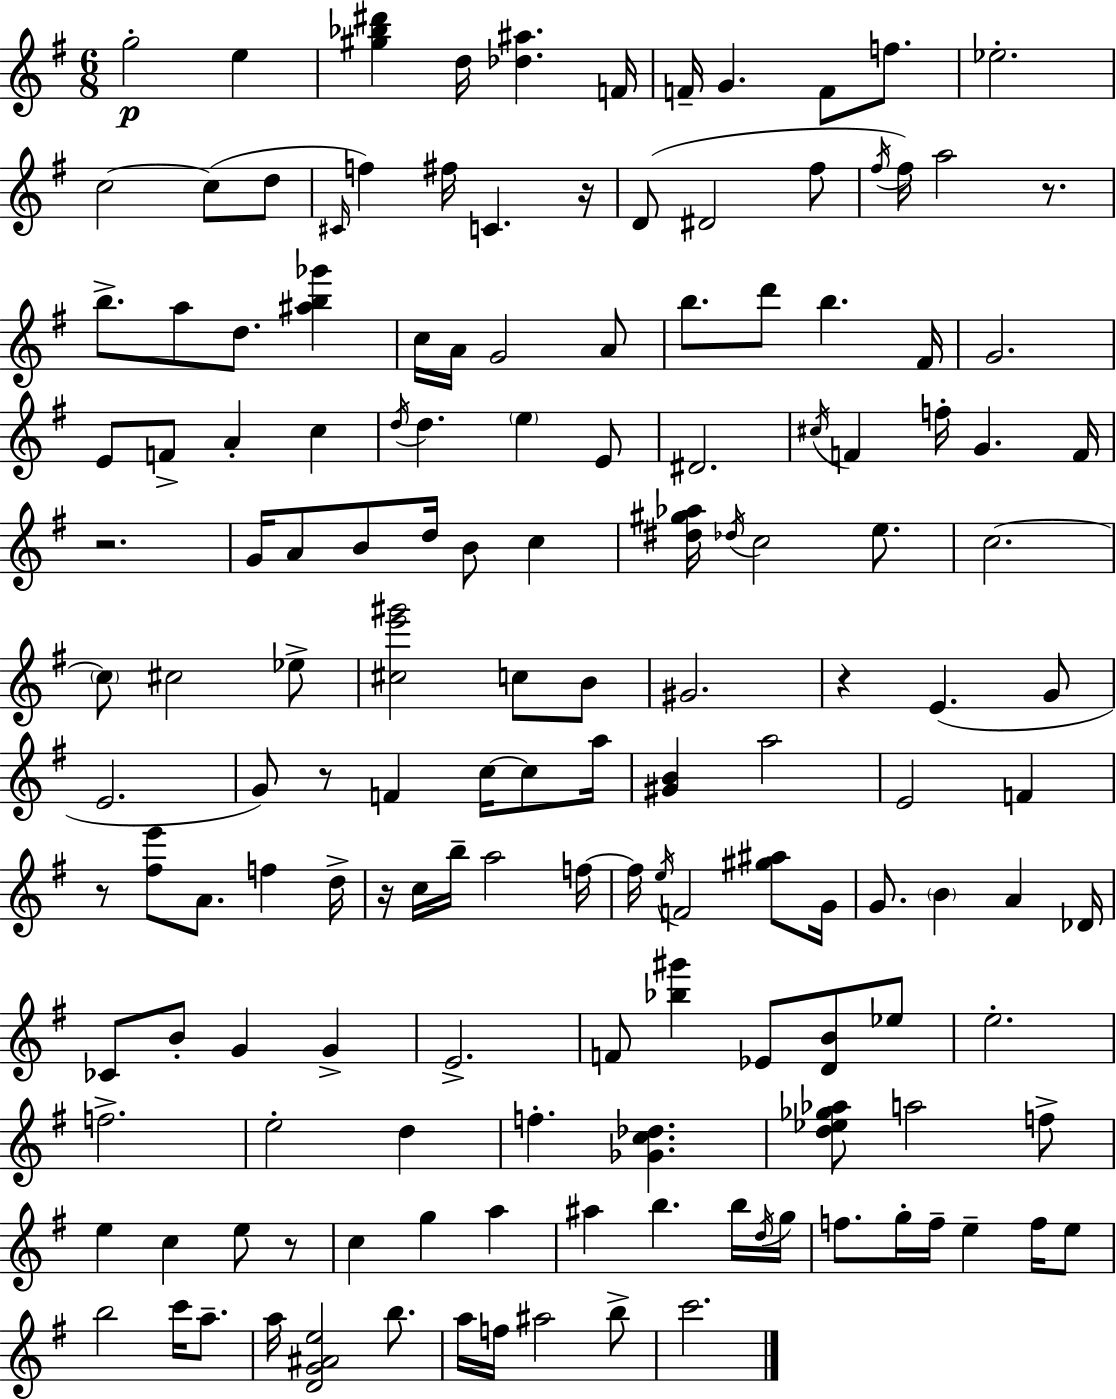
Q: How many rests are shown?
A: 8